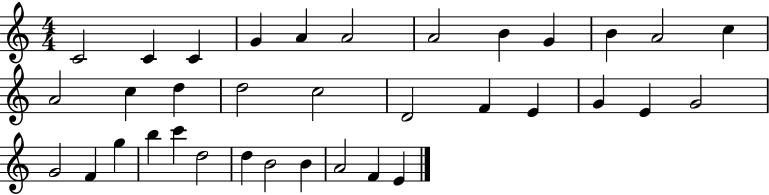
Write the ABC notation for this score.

X:1
T:
M:4/4
L:1/8
K:C
C4 C2 C2 | G2 A2 A4 | A4 B2 G2 | B2 A4 c2 |
A4 c2 d2 | d4 c4 | D4 F2 E2 | G2 E2 G4 |
G4 F2 g2 | b2 c'2 d4 | d2 B4 B2 | A4 F2 E2 |]